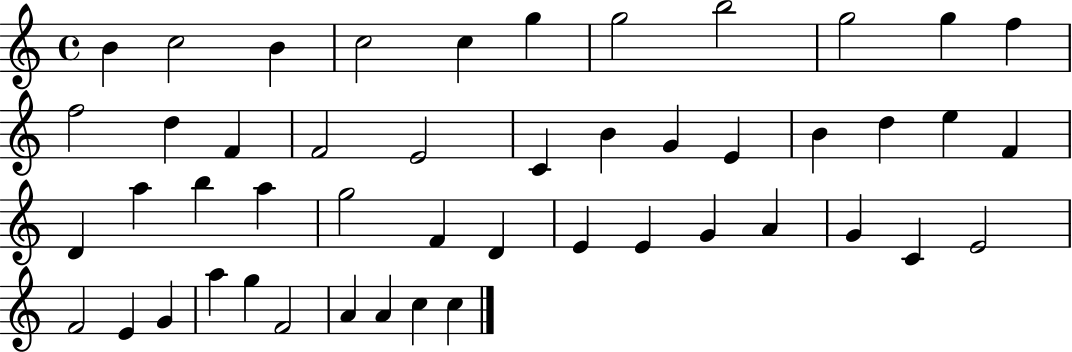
X:1
T:
M:C
L:1/8
K:C
B2 c4 B2 | c4 c2 g2 | g4 b4 | g4 g2 f2 |
f4 d2 F2 | F4 E4 | C2 B2 G2 E2 | B2 d2 e2 F2 |
D2 a2 b2 a2 | g4 F2 D2 | E2 E2 G2 A2 | G2 C2 E4 |
F4 E2 G2 | a2 g2 F4 | A2 A2 c2 c2 |]